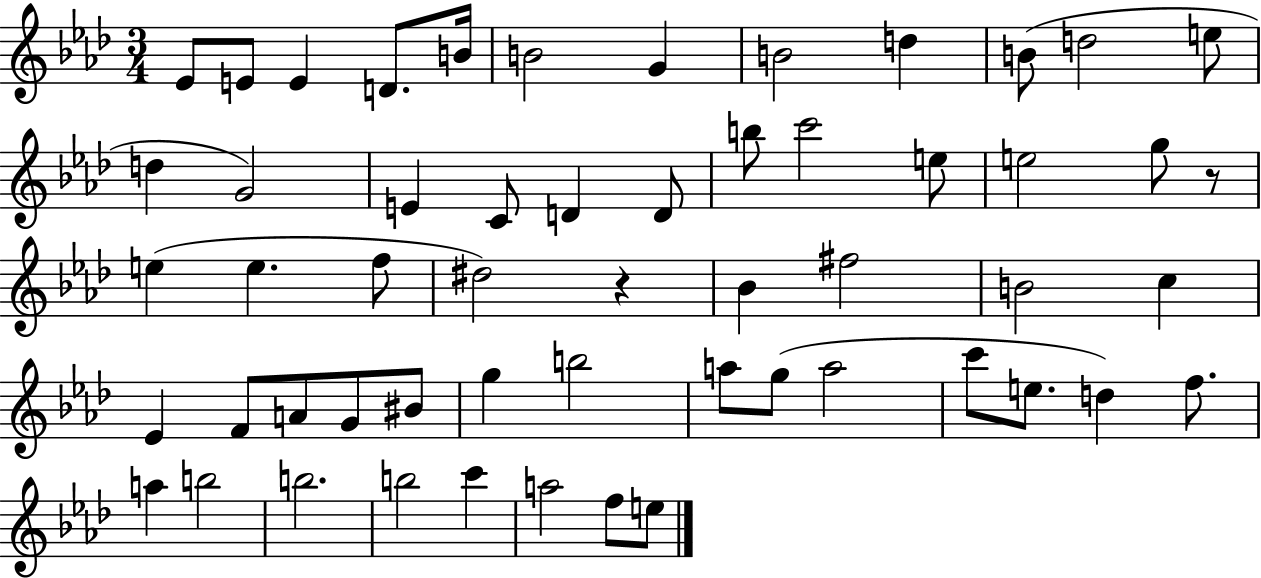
X:1
T:
M:3/4
L:1/8
K:Ab
E =E =E2 =D3/2 =B/2 | =B4 G2 | =B4 =d2 | (=B =d4 =e |
=d2 G4) | =E2 C =D2 =D | =b c'4 =e | =e4 g z |
(=e2 =e3 f | ^d4) z2 | B2 ^f4 | =B4 c2 |
E2 F =A G ^B | g2 =b4 | =a (g =a4 | c' =e3/2 =d2) f3/2 |
=a2 =b4 | =b6 | =b4 c'2 | =a4 f =e |]